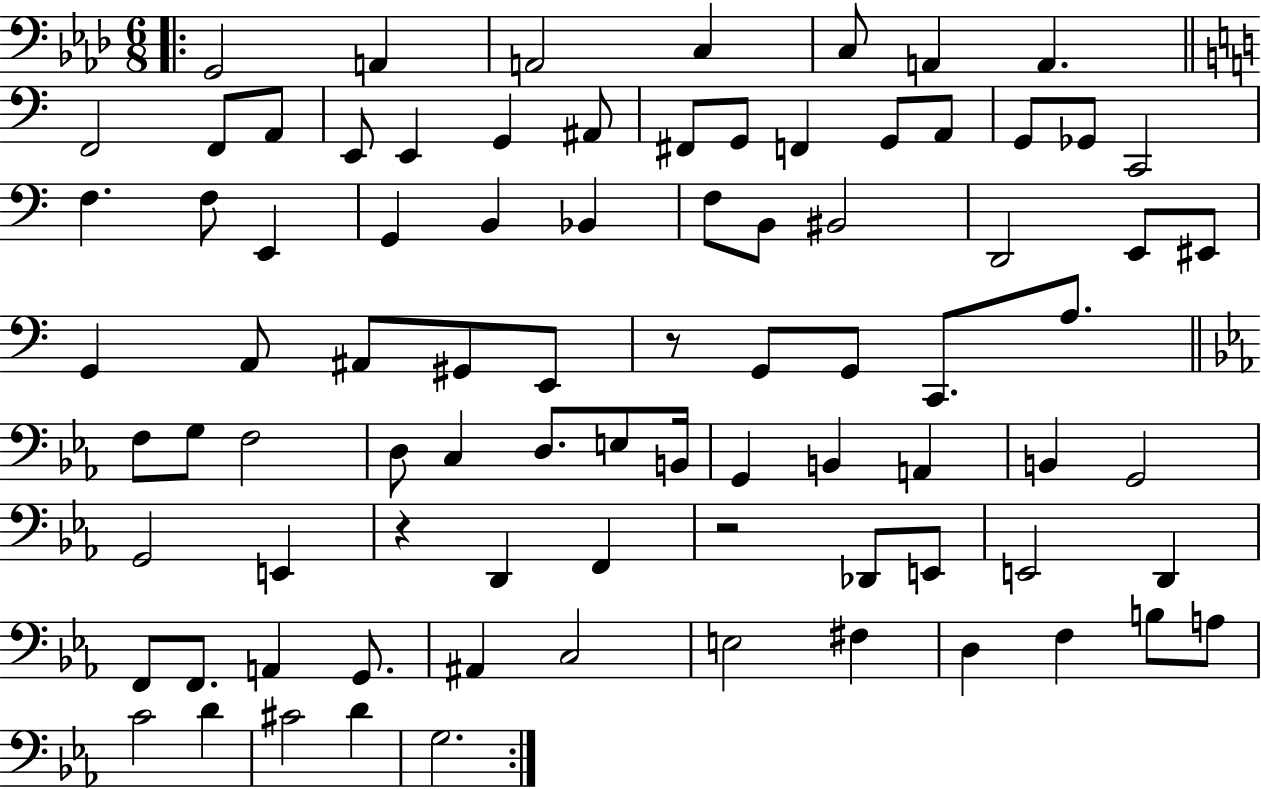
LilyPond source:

{
  \clef bass
  \numericTimeSignature
  \time 6/8
  \key aes \major
  \repeat volta 2 { \bar ".|:" g,2 a,4 | a,2 c4 | c8 a,4 a,4. | \bar "||" \break \key a \minor f,2 f,8 a,8 | e,8 e,4 g,4 ais,8 | fis,8 g,8 f,4 g,8 a,8 | g,8 ges,8 c,2 | \break f4. f8 e,4 | g,4 b,4 bes,4 | f8 b,8 bis,2 | d,2 e,8 eis,8 | \break g,4 a,8 ais,8 gis,8 e,8 | r8 g,8 g,8 c,8. a8. | \bar "||" \break \key ees \major f8 g8 f2 | d8 c4 d8. e8 b,16 | g,4 b,4 a,4 | b,4 g,2 | \break g,2 e,4 | r4 d,4 f,4 | r2 des,8 e,8 | e,2 d,4 | \break f,8 f,8. a,4 g,8. | ais,4 c2 | e2 fis4 | d4 f4 b8 a8 | \break c'2 d'4 | cis'2 d'4 | g2. | }
}